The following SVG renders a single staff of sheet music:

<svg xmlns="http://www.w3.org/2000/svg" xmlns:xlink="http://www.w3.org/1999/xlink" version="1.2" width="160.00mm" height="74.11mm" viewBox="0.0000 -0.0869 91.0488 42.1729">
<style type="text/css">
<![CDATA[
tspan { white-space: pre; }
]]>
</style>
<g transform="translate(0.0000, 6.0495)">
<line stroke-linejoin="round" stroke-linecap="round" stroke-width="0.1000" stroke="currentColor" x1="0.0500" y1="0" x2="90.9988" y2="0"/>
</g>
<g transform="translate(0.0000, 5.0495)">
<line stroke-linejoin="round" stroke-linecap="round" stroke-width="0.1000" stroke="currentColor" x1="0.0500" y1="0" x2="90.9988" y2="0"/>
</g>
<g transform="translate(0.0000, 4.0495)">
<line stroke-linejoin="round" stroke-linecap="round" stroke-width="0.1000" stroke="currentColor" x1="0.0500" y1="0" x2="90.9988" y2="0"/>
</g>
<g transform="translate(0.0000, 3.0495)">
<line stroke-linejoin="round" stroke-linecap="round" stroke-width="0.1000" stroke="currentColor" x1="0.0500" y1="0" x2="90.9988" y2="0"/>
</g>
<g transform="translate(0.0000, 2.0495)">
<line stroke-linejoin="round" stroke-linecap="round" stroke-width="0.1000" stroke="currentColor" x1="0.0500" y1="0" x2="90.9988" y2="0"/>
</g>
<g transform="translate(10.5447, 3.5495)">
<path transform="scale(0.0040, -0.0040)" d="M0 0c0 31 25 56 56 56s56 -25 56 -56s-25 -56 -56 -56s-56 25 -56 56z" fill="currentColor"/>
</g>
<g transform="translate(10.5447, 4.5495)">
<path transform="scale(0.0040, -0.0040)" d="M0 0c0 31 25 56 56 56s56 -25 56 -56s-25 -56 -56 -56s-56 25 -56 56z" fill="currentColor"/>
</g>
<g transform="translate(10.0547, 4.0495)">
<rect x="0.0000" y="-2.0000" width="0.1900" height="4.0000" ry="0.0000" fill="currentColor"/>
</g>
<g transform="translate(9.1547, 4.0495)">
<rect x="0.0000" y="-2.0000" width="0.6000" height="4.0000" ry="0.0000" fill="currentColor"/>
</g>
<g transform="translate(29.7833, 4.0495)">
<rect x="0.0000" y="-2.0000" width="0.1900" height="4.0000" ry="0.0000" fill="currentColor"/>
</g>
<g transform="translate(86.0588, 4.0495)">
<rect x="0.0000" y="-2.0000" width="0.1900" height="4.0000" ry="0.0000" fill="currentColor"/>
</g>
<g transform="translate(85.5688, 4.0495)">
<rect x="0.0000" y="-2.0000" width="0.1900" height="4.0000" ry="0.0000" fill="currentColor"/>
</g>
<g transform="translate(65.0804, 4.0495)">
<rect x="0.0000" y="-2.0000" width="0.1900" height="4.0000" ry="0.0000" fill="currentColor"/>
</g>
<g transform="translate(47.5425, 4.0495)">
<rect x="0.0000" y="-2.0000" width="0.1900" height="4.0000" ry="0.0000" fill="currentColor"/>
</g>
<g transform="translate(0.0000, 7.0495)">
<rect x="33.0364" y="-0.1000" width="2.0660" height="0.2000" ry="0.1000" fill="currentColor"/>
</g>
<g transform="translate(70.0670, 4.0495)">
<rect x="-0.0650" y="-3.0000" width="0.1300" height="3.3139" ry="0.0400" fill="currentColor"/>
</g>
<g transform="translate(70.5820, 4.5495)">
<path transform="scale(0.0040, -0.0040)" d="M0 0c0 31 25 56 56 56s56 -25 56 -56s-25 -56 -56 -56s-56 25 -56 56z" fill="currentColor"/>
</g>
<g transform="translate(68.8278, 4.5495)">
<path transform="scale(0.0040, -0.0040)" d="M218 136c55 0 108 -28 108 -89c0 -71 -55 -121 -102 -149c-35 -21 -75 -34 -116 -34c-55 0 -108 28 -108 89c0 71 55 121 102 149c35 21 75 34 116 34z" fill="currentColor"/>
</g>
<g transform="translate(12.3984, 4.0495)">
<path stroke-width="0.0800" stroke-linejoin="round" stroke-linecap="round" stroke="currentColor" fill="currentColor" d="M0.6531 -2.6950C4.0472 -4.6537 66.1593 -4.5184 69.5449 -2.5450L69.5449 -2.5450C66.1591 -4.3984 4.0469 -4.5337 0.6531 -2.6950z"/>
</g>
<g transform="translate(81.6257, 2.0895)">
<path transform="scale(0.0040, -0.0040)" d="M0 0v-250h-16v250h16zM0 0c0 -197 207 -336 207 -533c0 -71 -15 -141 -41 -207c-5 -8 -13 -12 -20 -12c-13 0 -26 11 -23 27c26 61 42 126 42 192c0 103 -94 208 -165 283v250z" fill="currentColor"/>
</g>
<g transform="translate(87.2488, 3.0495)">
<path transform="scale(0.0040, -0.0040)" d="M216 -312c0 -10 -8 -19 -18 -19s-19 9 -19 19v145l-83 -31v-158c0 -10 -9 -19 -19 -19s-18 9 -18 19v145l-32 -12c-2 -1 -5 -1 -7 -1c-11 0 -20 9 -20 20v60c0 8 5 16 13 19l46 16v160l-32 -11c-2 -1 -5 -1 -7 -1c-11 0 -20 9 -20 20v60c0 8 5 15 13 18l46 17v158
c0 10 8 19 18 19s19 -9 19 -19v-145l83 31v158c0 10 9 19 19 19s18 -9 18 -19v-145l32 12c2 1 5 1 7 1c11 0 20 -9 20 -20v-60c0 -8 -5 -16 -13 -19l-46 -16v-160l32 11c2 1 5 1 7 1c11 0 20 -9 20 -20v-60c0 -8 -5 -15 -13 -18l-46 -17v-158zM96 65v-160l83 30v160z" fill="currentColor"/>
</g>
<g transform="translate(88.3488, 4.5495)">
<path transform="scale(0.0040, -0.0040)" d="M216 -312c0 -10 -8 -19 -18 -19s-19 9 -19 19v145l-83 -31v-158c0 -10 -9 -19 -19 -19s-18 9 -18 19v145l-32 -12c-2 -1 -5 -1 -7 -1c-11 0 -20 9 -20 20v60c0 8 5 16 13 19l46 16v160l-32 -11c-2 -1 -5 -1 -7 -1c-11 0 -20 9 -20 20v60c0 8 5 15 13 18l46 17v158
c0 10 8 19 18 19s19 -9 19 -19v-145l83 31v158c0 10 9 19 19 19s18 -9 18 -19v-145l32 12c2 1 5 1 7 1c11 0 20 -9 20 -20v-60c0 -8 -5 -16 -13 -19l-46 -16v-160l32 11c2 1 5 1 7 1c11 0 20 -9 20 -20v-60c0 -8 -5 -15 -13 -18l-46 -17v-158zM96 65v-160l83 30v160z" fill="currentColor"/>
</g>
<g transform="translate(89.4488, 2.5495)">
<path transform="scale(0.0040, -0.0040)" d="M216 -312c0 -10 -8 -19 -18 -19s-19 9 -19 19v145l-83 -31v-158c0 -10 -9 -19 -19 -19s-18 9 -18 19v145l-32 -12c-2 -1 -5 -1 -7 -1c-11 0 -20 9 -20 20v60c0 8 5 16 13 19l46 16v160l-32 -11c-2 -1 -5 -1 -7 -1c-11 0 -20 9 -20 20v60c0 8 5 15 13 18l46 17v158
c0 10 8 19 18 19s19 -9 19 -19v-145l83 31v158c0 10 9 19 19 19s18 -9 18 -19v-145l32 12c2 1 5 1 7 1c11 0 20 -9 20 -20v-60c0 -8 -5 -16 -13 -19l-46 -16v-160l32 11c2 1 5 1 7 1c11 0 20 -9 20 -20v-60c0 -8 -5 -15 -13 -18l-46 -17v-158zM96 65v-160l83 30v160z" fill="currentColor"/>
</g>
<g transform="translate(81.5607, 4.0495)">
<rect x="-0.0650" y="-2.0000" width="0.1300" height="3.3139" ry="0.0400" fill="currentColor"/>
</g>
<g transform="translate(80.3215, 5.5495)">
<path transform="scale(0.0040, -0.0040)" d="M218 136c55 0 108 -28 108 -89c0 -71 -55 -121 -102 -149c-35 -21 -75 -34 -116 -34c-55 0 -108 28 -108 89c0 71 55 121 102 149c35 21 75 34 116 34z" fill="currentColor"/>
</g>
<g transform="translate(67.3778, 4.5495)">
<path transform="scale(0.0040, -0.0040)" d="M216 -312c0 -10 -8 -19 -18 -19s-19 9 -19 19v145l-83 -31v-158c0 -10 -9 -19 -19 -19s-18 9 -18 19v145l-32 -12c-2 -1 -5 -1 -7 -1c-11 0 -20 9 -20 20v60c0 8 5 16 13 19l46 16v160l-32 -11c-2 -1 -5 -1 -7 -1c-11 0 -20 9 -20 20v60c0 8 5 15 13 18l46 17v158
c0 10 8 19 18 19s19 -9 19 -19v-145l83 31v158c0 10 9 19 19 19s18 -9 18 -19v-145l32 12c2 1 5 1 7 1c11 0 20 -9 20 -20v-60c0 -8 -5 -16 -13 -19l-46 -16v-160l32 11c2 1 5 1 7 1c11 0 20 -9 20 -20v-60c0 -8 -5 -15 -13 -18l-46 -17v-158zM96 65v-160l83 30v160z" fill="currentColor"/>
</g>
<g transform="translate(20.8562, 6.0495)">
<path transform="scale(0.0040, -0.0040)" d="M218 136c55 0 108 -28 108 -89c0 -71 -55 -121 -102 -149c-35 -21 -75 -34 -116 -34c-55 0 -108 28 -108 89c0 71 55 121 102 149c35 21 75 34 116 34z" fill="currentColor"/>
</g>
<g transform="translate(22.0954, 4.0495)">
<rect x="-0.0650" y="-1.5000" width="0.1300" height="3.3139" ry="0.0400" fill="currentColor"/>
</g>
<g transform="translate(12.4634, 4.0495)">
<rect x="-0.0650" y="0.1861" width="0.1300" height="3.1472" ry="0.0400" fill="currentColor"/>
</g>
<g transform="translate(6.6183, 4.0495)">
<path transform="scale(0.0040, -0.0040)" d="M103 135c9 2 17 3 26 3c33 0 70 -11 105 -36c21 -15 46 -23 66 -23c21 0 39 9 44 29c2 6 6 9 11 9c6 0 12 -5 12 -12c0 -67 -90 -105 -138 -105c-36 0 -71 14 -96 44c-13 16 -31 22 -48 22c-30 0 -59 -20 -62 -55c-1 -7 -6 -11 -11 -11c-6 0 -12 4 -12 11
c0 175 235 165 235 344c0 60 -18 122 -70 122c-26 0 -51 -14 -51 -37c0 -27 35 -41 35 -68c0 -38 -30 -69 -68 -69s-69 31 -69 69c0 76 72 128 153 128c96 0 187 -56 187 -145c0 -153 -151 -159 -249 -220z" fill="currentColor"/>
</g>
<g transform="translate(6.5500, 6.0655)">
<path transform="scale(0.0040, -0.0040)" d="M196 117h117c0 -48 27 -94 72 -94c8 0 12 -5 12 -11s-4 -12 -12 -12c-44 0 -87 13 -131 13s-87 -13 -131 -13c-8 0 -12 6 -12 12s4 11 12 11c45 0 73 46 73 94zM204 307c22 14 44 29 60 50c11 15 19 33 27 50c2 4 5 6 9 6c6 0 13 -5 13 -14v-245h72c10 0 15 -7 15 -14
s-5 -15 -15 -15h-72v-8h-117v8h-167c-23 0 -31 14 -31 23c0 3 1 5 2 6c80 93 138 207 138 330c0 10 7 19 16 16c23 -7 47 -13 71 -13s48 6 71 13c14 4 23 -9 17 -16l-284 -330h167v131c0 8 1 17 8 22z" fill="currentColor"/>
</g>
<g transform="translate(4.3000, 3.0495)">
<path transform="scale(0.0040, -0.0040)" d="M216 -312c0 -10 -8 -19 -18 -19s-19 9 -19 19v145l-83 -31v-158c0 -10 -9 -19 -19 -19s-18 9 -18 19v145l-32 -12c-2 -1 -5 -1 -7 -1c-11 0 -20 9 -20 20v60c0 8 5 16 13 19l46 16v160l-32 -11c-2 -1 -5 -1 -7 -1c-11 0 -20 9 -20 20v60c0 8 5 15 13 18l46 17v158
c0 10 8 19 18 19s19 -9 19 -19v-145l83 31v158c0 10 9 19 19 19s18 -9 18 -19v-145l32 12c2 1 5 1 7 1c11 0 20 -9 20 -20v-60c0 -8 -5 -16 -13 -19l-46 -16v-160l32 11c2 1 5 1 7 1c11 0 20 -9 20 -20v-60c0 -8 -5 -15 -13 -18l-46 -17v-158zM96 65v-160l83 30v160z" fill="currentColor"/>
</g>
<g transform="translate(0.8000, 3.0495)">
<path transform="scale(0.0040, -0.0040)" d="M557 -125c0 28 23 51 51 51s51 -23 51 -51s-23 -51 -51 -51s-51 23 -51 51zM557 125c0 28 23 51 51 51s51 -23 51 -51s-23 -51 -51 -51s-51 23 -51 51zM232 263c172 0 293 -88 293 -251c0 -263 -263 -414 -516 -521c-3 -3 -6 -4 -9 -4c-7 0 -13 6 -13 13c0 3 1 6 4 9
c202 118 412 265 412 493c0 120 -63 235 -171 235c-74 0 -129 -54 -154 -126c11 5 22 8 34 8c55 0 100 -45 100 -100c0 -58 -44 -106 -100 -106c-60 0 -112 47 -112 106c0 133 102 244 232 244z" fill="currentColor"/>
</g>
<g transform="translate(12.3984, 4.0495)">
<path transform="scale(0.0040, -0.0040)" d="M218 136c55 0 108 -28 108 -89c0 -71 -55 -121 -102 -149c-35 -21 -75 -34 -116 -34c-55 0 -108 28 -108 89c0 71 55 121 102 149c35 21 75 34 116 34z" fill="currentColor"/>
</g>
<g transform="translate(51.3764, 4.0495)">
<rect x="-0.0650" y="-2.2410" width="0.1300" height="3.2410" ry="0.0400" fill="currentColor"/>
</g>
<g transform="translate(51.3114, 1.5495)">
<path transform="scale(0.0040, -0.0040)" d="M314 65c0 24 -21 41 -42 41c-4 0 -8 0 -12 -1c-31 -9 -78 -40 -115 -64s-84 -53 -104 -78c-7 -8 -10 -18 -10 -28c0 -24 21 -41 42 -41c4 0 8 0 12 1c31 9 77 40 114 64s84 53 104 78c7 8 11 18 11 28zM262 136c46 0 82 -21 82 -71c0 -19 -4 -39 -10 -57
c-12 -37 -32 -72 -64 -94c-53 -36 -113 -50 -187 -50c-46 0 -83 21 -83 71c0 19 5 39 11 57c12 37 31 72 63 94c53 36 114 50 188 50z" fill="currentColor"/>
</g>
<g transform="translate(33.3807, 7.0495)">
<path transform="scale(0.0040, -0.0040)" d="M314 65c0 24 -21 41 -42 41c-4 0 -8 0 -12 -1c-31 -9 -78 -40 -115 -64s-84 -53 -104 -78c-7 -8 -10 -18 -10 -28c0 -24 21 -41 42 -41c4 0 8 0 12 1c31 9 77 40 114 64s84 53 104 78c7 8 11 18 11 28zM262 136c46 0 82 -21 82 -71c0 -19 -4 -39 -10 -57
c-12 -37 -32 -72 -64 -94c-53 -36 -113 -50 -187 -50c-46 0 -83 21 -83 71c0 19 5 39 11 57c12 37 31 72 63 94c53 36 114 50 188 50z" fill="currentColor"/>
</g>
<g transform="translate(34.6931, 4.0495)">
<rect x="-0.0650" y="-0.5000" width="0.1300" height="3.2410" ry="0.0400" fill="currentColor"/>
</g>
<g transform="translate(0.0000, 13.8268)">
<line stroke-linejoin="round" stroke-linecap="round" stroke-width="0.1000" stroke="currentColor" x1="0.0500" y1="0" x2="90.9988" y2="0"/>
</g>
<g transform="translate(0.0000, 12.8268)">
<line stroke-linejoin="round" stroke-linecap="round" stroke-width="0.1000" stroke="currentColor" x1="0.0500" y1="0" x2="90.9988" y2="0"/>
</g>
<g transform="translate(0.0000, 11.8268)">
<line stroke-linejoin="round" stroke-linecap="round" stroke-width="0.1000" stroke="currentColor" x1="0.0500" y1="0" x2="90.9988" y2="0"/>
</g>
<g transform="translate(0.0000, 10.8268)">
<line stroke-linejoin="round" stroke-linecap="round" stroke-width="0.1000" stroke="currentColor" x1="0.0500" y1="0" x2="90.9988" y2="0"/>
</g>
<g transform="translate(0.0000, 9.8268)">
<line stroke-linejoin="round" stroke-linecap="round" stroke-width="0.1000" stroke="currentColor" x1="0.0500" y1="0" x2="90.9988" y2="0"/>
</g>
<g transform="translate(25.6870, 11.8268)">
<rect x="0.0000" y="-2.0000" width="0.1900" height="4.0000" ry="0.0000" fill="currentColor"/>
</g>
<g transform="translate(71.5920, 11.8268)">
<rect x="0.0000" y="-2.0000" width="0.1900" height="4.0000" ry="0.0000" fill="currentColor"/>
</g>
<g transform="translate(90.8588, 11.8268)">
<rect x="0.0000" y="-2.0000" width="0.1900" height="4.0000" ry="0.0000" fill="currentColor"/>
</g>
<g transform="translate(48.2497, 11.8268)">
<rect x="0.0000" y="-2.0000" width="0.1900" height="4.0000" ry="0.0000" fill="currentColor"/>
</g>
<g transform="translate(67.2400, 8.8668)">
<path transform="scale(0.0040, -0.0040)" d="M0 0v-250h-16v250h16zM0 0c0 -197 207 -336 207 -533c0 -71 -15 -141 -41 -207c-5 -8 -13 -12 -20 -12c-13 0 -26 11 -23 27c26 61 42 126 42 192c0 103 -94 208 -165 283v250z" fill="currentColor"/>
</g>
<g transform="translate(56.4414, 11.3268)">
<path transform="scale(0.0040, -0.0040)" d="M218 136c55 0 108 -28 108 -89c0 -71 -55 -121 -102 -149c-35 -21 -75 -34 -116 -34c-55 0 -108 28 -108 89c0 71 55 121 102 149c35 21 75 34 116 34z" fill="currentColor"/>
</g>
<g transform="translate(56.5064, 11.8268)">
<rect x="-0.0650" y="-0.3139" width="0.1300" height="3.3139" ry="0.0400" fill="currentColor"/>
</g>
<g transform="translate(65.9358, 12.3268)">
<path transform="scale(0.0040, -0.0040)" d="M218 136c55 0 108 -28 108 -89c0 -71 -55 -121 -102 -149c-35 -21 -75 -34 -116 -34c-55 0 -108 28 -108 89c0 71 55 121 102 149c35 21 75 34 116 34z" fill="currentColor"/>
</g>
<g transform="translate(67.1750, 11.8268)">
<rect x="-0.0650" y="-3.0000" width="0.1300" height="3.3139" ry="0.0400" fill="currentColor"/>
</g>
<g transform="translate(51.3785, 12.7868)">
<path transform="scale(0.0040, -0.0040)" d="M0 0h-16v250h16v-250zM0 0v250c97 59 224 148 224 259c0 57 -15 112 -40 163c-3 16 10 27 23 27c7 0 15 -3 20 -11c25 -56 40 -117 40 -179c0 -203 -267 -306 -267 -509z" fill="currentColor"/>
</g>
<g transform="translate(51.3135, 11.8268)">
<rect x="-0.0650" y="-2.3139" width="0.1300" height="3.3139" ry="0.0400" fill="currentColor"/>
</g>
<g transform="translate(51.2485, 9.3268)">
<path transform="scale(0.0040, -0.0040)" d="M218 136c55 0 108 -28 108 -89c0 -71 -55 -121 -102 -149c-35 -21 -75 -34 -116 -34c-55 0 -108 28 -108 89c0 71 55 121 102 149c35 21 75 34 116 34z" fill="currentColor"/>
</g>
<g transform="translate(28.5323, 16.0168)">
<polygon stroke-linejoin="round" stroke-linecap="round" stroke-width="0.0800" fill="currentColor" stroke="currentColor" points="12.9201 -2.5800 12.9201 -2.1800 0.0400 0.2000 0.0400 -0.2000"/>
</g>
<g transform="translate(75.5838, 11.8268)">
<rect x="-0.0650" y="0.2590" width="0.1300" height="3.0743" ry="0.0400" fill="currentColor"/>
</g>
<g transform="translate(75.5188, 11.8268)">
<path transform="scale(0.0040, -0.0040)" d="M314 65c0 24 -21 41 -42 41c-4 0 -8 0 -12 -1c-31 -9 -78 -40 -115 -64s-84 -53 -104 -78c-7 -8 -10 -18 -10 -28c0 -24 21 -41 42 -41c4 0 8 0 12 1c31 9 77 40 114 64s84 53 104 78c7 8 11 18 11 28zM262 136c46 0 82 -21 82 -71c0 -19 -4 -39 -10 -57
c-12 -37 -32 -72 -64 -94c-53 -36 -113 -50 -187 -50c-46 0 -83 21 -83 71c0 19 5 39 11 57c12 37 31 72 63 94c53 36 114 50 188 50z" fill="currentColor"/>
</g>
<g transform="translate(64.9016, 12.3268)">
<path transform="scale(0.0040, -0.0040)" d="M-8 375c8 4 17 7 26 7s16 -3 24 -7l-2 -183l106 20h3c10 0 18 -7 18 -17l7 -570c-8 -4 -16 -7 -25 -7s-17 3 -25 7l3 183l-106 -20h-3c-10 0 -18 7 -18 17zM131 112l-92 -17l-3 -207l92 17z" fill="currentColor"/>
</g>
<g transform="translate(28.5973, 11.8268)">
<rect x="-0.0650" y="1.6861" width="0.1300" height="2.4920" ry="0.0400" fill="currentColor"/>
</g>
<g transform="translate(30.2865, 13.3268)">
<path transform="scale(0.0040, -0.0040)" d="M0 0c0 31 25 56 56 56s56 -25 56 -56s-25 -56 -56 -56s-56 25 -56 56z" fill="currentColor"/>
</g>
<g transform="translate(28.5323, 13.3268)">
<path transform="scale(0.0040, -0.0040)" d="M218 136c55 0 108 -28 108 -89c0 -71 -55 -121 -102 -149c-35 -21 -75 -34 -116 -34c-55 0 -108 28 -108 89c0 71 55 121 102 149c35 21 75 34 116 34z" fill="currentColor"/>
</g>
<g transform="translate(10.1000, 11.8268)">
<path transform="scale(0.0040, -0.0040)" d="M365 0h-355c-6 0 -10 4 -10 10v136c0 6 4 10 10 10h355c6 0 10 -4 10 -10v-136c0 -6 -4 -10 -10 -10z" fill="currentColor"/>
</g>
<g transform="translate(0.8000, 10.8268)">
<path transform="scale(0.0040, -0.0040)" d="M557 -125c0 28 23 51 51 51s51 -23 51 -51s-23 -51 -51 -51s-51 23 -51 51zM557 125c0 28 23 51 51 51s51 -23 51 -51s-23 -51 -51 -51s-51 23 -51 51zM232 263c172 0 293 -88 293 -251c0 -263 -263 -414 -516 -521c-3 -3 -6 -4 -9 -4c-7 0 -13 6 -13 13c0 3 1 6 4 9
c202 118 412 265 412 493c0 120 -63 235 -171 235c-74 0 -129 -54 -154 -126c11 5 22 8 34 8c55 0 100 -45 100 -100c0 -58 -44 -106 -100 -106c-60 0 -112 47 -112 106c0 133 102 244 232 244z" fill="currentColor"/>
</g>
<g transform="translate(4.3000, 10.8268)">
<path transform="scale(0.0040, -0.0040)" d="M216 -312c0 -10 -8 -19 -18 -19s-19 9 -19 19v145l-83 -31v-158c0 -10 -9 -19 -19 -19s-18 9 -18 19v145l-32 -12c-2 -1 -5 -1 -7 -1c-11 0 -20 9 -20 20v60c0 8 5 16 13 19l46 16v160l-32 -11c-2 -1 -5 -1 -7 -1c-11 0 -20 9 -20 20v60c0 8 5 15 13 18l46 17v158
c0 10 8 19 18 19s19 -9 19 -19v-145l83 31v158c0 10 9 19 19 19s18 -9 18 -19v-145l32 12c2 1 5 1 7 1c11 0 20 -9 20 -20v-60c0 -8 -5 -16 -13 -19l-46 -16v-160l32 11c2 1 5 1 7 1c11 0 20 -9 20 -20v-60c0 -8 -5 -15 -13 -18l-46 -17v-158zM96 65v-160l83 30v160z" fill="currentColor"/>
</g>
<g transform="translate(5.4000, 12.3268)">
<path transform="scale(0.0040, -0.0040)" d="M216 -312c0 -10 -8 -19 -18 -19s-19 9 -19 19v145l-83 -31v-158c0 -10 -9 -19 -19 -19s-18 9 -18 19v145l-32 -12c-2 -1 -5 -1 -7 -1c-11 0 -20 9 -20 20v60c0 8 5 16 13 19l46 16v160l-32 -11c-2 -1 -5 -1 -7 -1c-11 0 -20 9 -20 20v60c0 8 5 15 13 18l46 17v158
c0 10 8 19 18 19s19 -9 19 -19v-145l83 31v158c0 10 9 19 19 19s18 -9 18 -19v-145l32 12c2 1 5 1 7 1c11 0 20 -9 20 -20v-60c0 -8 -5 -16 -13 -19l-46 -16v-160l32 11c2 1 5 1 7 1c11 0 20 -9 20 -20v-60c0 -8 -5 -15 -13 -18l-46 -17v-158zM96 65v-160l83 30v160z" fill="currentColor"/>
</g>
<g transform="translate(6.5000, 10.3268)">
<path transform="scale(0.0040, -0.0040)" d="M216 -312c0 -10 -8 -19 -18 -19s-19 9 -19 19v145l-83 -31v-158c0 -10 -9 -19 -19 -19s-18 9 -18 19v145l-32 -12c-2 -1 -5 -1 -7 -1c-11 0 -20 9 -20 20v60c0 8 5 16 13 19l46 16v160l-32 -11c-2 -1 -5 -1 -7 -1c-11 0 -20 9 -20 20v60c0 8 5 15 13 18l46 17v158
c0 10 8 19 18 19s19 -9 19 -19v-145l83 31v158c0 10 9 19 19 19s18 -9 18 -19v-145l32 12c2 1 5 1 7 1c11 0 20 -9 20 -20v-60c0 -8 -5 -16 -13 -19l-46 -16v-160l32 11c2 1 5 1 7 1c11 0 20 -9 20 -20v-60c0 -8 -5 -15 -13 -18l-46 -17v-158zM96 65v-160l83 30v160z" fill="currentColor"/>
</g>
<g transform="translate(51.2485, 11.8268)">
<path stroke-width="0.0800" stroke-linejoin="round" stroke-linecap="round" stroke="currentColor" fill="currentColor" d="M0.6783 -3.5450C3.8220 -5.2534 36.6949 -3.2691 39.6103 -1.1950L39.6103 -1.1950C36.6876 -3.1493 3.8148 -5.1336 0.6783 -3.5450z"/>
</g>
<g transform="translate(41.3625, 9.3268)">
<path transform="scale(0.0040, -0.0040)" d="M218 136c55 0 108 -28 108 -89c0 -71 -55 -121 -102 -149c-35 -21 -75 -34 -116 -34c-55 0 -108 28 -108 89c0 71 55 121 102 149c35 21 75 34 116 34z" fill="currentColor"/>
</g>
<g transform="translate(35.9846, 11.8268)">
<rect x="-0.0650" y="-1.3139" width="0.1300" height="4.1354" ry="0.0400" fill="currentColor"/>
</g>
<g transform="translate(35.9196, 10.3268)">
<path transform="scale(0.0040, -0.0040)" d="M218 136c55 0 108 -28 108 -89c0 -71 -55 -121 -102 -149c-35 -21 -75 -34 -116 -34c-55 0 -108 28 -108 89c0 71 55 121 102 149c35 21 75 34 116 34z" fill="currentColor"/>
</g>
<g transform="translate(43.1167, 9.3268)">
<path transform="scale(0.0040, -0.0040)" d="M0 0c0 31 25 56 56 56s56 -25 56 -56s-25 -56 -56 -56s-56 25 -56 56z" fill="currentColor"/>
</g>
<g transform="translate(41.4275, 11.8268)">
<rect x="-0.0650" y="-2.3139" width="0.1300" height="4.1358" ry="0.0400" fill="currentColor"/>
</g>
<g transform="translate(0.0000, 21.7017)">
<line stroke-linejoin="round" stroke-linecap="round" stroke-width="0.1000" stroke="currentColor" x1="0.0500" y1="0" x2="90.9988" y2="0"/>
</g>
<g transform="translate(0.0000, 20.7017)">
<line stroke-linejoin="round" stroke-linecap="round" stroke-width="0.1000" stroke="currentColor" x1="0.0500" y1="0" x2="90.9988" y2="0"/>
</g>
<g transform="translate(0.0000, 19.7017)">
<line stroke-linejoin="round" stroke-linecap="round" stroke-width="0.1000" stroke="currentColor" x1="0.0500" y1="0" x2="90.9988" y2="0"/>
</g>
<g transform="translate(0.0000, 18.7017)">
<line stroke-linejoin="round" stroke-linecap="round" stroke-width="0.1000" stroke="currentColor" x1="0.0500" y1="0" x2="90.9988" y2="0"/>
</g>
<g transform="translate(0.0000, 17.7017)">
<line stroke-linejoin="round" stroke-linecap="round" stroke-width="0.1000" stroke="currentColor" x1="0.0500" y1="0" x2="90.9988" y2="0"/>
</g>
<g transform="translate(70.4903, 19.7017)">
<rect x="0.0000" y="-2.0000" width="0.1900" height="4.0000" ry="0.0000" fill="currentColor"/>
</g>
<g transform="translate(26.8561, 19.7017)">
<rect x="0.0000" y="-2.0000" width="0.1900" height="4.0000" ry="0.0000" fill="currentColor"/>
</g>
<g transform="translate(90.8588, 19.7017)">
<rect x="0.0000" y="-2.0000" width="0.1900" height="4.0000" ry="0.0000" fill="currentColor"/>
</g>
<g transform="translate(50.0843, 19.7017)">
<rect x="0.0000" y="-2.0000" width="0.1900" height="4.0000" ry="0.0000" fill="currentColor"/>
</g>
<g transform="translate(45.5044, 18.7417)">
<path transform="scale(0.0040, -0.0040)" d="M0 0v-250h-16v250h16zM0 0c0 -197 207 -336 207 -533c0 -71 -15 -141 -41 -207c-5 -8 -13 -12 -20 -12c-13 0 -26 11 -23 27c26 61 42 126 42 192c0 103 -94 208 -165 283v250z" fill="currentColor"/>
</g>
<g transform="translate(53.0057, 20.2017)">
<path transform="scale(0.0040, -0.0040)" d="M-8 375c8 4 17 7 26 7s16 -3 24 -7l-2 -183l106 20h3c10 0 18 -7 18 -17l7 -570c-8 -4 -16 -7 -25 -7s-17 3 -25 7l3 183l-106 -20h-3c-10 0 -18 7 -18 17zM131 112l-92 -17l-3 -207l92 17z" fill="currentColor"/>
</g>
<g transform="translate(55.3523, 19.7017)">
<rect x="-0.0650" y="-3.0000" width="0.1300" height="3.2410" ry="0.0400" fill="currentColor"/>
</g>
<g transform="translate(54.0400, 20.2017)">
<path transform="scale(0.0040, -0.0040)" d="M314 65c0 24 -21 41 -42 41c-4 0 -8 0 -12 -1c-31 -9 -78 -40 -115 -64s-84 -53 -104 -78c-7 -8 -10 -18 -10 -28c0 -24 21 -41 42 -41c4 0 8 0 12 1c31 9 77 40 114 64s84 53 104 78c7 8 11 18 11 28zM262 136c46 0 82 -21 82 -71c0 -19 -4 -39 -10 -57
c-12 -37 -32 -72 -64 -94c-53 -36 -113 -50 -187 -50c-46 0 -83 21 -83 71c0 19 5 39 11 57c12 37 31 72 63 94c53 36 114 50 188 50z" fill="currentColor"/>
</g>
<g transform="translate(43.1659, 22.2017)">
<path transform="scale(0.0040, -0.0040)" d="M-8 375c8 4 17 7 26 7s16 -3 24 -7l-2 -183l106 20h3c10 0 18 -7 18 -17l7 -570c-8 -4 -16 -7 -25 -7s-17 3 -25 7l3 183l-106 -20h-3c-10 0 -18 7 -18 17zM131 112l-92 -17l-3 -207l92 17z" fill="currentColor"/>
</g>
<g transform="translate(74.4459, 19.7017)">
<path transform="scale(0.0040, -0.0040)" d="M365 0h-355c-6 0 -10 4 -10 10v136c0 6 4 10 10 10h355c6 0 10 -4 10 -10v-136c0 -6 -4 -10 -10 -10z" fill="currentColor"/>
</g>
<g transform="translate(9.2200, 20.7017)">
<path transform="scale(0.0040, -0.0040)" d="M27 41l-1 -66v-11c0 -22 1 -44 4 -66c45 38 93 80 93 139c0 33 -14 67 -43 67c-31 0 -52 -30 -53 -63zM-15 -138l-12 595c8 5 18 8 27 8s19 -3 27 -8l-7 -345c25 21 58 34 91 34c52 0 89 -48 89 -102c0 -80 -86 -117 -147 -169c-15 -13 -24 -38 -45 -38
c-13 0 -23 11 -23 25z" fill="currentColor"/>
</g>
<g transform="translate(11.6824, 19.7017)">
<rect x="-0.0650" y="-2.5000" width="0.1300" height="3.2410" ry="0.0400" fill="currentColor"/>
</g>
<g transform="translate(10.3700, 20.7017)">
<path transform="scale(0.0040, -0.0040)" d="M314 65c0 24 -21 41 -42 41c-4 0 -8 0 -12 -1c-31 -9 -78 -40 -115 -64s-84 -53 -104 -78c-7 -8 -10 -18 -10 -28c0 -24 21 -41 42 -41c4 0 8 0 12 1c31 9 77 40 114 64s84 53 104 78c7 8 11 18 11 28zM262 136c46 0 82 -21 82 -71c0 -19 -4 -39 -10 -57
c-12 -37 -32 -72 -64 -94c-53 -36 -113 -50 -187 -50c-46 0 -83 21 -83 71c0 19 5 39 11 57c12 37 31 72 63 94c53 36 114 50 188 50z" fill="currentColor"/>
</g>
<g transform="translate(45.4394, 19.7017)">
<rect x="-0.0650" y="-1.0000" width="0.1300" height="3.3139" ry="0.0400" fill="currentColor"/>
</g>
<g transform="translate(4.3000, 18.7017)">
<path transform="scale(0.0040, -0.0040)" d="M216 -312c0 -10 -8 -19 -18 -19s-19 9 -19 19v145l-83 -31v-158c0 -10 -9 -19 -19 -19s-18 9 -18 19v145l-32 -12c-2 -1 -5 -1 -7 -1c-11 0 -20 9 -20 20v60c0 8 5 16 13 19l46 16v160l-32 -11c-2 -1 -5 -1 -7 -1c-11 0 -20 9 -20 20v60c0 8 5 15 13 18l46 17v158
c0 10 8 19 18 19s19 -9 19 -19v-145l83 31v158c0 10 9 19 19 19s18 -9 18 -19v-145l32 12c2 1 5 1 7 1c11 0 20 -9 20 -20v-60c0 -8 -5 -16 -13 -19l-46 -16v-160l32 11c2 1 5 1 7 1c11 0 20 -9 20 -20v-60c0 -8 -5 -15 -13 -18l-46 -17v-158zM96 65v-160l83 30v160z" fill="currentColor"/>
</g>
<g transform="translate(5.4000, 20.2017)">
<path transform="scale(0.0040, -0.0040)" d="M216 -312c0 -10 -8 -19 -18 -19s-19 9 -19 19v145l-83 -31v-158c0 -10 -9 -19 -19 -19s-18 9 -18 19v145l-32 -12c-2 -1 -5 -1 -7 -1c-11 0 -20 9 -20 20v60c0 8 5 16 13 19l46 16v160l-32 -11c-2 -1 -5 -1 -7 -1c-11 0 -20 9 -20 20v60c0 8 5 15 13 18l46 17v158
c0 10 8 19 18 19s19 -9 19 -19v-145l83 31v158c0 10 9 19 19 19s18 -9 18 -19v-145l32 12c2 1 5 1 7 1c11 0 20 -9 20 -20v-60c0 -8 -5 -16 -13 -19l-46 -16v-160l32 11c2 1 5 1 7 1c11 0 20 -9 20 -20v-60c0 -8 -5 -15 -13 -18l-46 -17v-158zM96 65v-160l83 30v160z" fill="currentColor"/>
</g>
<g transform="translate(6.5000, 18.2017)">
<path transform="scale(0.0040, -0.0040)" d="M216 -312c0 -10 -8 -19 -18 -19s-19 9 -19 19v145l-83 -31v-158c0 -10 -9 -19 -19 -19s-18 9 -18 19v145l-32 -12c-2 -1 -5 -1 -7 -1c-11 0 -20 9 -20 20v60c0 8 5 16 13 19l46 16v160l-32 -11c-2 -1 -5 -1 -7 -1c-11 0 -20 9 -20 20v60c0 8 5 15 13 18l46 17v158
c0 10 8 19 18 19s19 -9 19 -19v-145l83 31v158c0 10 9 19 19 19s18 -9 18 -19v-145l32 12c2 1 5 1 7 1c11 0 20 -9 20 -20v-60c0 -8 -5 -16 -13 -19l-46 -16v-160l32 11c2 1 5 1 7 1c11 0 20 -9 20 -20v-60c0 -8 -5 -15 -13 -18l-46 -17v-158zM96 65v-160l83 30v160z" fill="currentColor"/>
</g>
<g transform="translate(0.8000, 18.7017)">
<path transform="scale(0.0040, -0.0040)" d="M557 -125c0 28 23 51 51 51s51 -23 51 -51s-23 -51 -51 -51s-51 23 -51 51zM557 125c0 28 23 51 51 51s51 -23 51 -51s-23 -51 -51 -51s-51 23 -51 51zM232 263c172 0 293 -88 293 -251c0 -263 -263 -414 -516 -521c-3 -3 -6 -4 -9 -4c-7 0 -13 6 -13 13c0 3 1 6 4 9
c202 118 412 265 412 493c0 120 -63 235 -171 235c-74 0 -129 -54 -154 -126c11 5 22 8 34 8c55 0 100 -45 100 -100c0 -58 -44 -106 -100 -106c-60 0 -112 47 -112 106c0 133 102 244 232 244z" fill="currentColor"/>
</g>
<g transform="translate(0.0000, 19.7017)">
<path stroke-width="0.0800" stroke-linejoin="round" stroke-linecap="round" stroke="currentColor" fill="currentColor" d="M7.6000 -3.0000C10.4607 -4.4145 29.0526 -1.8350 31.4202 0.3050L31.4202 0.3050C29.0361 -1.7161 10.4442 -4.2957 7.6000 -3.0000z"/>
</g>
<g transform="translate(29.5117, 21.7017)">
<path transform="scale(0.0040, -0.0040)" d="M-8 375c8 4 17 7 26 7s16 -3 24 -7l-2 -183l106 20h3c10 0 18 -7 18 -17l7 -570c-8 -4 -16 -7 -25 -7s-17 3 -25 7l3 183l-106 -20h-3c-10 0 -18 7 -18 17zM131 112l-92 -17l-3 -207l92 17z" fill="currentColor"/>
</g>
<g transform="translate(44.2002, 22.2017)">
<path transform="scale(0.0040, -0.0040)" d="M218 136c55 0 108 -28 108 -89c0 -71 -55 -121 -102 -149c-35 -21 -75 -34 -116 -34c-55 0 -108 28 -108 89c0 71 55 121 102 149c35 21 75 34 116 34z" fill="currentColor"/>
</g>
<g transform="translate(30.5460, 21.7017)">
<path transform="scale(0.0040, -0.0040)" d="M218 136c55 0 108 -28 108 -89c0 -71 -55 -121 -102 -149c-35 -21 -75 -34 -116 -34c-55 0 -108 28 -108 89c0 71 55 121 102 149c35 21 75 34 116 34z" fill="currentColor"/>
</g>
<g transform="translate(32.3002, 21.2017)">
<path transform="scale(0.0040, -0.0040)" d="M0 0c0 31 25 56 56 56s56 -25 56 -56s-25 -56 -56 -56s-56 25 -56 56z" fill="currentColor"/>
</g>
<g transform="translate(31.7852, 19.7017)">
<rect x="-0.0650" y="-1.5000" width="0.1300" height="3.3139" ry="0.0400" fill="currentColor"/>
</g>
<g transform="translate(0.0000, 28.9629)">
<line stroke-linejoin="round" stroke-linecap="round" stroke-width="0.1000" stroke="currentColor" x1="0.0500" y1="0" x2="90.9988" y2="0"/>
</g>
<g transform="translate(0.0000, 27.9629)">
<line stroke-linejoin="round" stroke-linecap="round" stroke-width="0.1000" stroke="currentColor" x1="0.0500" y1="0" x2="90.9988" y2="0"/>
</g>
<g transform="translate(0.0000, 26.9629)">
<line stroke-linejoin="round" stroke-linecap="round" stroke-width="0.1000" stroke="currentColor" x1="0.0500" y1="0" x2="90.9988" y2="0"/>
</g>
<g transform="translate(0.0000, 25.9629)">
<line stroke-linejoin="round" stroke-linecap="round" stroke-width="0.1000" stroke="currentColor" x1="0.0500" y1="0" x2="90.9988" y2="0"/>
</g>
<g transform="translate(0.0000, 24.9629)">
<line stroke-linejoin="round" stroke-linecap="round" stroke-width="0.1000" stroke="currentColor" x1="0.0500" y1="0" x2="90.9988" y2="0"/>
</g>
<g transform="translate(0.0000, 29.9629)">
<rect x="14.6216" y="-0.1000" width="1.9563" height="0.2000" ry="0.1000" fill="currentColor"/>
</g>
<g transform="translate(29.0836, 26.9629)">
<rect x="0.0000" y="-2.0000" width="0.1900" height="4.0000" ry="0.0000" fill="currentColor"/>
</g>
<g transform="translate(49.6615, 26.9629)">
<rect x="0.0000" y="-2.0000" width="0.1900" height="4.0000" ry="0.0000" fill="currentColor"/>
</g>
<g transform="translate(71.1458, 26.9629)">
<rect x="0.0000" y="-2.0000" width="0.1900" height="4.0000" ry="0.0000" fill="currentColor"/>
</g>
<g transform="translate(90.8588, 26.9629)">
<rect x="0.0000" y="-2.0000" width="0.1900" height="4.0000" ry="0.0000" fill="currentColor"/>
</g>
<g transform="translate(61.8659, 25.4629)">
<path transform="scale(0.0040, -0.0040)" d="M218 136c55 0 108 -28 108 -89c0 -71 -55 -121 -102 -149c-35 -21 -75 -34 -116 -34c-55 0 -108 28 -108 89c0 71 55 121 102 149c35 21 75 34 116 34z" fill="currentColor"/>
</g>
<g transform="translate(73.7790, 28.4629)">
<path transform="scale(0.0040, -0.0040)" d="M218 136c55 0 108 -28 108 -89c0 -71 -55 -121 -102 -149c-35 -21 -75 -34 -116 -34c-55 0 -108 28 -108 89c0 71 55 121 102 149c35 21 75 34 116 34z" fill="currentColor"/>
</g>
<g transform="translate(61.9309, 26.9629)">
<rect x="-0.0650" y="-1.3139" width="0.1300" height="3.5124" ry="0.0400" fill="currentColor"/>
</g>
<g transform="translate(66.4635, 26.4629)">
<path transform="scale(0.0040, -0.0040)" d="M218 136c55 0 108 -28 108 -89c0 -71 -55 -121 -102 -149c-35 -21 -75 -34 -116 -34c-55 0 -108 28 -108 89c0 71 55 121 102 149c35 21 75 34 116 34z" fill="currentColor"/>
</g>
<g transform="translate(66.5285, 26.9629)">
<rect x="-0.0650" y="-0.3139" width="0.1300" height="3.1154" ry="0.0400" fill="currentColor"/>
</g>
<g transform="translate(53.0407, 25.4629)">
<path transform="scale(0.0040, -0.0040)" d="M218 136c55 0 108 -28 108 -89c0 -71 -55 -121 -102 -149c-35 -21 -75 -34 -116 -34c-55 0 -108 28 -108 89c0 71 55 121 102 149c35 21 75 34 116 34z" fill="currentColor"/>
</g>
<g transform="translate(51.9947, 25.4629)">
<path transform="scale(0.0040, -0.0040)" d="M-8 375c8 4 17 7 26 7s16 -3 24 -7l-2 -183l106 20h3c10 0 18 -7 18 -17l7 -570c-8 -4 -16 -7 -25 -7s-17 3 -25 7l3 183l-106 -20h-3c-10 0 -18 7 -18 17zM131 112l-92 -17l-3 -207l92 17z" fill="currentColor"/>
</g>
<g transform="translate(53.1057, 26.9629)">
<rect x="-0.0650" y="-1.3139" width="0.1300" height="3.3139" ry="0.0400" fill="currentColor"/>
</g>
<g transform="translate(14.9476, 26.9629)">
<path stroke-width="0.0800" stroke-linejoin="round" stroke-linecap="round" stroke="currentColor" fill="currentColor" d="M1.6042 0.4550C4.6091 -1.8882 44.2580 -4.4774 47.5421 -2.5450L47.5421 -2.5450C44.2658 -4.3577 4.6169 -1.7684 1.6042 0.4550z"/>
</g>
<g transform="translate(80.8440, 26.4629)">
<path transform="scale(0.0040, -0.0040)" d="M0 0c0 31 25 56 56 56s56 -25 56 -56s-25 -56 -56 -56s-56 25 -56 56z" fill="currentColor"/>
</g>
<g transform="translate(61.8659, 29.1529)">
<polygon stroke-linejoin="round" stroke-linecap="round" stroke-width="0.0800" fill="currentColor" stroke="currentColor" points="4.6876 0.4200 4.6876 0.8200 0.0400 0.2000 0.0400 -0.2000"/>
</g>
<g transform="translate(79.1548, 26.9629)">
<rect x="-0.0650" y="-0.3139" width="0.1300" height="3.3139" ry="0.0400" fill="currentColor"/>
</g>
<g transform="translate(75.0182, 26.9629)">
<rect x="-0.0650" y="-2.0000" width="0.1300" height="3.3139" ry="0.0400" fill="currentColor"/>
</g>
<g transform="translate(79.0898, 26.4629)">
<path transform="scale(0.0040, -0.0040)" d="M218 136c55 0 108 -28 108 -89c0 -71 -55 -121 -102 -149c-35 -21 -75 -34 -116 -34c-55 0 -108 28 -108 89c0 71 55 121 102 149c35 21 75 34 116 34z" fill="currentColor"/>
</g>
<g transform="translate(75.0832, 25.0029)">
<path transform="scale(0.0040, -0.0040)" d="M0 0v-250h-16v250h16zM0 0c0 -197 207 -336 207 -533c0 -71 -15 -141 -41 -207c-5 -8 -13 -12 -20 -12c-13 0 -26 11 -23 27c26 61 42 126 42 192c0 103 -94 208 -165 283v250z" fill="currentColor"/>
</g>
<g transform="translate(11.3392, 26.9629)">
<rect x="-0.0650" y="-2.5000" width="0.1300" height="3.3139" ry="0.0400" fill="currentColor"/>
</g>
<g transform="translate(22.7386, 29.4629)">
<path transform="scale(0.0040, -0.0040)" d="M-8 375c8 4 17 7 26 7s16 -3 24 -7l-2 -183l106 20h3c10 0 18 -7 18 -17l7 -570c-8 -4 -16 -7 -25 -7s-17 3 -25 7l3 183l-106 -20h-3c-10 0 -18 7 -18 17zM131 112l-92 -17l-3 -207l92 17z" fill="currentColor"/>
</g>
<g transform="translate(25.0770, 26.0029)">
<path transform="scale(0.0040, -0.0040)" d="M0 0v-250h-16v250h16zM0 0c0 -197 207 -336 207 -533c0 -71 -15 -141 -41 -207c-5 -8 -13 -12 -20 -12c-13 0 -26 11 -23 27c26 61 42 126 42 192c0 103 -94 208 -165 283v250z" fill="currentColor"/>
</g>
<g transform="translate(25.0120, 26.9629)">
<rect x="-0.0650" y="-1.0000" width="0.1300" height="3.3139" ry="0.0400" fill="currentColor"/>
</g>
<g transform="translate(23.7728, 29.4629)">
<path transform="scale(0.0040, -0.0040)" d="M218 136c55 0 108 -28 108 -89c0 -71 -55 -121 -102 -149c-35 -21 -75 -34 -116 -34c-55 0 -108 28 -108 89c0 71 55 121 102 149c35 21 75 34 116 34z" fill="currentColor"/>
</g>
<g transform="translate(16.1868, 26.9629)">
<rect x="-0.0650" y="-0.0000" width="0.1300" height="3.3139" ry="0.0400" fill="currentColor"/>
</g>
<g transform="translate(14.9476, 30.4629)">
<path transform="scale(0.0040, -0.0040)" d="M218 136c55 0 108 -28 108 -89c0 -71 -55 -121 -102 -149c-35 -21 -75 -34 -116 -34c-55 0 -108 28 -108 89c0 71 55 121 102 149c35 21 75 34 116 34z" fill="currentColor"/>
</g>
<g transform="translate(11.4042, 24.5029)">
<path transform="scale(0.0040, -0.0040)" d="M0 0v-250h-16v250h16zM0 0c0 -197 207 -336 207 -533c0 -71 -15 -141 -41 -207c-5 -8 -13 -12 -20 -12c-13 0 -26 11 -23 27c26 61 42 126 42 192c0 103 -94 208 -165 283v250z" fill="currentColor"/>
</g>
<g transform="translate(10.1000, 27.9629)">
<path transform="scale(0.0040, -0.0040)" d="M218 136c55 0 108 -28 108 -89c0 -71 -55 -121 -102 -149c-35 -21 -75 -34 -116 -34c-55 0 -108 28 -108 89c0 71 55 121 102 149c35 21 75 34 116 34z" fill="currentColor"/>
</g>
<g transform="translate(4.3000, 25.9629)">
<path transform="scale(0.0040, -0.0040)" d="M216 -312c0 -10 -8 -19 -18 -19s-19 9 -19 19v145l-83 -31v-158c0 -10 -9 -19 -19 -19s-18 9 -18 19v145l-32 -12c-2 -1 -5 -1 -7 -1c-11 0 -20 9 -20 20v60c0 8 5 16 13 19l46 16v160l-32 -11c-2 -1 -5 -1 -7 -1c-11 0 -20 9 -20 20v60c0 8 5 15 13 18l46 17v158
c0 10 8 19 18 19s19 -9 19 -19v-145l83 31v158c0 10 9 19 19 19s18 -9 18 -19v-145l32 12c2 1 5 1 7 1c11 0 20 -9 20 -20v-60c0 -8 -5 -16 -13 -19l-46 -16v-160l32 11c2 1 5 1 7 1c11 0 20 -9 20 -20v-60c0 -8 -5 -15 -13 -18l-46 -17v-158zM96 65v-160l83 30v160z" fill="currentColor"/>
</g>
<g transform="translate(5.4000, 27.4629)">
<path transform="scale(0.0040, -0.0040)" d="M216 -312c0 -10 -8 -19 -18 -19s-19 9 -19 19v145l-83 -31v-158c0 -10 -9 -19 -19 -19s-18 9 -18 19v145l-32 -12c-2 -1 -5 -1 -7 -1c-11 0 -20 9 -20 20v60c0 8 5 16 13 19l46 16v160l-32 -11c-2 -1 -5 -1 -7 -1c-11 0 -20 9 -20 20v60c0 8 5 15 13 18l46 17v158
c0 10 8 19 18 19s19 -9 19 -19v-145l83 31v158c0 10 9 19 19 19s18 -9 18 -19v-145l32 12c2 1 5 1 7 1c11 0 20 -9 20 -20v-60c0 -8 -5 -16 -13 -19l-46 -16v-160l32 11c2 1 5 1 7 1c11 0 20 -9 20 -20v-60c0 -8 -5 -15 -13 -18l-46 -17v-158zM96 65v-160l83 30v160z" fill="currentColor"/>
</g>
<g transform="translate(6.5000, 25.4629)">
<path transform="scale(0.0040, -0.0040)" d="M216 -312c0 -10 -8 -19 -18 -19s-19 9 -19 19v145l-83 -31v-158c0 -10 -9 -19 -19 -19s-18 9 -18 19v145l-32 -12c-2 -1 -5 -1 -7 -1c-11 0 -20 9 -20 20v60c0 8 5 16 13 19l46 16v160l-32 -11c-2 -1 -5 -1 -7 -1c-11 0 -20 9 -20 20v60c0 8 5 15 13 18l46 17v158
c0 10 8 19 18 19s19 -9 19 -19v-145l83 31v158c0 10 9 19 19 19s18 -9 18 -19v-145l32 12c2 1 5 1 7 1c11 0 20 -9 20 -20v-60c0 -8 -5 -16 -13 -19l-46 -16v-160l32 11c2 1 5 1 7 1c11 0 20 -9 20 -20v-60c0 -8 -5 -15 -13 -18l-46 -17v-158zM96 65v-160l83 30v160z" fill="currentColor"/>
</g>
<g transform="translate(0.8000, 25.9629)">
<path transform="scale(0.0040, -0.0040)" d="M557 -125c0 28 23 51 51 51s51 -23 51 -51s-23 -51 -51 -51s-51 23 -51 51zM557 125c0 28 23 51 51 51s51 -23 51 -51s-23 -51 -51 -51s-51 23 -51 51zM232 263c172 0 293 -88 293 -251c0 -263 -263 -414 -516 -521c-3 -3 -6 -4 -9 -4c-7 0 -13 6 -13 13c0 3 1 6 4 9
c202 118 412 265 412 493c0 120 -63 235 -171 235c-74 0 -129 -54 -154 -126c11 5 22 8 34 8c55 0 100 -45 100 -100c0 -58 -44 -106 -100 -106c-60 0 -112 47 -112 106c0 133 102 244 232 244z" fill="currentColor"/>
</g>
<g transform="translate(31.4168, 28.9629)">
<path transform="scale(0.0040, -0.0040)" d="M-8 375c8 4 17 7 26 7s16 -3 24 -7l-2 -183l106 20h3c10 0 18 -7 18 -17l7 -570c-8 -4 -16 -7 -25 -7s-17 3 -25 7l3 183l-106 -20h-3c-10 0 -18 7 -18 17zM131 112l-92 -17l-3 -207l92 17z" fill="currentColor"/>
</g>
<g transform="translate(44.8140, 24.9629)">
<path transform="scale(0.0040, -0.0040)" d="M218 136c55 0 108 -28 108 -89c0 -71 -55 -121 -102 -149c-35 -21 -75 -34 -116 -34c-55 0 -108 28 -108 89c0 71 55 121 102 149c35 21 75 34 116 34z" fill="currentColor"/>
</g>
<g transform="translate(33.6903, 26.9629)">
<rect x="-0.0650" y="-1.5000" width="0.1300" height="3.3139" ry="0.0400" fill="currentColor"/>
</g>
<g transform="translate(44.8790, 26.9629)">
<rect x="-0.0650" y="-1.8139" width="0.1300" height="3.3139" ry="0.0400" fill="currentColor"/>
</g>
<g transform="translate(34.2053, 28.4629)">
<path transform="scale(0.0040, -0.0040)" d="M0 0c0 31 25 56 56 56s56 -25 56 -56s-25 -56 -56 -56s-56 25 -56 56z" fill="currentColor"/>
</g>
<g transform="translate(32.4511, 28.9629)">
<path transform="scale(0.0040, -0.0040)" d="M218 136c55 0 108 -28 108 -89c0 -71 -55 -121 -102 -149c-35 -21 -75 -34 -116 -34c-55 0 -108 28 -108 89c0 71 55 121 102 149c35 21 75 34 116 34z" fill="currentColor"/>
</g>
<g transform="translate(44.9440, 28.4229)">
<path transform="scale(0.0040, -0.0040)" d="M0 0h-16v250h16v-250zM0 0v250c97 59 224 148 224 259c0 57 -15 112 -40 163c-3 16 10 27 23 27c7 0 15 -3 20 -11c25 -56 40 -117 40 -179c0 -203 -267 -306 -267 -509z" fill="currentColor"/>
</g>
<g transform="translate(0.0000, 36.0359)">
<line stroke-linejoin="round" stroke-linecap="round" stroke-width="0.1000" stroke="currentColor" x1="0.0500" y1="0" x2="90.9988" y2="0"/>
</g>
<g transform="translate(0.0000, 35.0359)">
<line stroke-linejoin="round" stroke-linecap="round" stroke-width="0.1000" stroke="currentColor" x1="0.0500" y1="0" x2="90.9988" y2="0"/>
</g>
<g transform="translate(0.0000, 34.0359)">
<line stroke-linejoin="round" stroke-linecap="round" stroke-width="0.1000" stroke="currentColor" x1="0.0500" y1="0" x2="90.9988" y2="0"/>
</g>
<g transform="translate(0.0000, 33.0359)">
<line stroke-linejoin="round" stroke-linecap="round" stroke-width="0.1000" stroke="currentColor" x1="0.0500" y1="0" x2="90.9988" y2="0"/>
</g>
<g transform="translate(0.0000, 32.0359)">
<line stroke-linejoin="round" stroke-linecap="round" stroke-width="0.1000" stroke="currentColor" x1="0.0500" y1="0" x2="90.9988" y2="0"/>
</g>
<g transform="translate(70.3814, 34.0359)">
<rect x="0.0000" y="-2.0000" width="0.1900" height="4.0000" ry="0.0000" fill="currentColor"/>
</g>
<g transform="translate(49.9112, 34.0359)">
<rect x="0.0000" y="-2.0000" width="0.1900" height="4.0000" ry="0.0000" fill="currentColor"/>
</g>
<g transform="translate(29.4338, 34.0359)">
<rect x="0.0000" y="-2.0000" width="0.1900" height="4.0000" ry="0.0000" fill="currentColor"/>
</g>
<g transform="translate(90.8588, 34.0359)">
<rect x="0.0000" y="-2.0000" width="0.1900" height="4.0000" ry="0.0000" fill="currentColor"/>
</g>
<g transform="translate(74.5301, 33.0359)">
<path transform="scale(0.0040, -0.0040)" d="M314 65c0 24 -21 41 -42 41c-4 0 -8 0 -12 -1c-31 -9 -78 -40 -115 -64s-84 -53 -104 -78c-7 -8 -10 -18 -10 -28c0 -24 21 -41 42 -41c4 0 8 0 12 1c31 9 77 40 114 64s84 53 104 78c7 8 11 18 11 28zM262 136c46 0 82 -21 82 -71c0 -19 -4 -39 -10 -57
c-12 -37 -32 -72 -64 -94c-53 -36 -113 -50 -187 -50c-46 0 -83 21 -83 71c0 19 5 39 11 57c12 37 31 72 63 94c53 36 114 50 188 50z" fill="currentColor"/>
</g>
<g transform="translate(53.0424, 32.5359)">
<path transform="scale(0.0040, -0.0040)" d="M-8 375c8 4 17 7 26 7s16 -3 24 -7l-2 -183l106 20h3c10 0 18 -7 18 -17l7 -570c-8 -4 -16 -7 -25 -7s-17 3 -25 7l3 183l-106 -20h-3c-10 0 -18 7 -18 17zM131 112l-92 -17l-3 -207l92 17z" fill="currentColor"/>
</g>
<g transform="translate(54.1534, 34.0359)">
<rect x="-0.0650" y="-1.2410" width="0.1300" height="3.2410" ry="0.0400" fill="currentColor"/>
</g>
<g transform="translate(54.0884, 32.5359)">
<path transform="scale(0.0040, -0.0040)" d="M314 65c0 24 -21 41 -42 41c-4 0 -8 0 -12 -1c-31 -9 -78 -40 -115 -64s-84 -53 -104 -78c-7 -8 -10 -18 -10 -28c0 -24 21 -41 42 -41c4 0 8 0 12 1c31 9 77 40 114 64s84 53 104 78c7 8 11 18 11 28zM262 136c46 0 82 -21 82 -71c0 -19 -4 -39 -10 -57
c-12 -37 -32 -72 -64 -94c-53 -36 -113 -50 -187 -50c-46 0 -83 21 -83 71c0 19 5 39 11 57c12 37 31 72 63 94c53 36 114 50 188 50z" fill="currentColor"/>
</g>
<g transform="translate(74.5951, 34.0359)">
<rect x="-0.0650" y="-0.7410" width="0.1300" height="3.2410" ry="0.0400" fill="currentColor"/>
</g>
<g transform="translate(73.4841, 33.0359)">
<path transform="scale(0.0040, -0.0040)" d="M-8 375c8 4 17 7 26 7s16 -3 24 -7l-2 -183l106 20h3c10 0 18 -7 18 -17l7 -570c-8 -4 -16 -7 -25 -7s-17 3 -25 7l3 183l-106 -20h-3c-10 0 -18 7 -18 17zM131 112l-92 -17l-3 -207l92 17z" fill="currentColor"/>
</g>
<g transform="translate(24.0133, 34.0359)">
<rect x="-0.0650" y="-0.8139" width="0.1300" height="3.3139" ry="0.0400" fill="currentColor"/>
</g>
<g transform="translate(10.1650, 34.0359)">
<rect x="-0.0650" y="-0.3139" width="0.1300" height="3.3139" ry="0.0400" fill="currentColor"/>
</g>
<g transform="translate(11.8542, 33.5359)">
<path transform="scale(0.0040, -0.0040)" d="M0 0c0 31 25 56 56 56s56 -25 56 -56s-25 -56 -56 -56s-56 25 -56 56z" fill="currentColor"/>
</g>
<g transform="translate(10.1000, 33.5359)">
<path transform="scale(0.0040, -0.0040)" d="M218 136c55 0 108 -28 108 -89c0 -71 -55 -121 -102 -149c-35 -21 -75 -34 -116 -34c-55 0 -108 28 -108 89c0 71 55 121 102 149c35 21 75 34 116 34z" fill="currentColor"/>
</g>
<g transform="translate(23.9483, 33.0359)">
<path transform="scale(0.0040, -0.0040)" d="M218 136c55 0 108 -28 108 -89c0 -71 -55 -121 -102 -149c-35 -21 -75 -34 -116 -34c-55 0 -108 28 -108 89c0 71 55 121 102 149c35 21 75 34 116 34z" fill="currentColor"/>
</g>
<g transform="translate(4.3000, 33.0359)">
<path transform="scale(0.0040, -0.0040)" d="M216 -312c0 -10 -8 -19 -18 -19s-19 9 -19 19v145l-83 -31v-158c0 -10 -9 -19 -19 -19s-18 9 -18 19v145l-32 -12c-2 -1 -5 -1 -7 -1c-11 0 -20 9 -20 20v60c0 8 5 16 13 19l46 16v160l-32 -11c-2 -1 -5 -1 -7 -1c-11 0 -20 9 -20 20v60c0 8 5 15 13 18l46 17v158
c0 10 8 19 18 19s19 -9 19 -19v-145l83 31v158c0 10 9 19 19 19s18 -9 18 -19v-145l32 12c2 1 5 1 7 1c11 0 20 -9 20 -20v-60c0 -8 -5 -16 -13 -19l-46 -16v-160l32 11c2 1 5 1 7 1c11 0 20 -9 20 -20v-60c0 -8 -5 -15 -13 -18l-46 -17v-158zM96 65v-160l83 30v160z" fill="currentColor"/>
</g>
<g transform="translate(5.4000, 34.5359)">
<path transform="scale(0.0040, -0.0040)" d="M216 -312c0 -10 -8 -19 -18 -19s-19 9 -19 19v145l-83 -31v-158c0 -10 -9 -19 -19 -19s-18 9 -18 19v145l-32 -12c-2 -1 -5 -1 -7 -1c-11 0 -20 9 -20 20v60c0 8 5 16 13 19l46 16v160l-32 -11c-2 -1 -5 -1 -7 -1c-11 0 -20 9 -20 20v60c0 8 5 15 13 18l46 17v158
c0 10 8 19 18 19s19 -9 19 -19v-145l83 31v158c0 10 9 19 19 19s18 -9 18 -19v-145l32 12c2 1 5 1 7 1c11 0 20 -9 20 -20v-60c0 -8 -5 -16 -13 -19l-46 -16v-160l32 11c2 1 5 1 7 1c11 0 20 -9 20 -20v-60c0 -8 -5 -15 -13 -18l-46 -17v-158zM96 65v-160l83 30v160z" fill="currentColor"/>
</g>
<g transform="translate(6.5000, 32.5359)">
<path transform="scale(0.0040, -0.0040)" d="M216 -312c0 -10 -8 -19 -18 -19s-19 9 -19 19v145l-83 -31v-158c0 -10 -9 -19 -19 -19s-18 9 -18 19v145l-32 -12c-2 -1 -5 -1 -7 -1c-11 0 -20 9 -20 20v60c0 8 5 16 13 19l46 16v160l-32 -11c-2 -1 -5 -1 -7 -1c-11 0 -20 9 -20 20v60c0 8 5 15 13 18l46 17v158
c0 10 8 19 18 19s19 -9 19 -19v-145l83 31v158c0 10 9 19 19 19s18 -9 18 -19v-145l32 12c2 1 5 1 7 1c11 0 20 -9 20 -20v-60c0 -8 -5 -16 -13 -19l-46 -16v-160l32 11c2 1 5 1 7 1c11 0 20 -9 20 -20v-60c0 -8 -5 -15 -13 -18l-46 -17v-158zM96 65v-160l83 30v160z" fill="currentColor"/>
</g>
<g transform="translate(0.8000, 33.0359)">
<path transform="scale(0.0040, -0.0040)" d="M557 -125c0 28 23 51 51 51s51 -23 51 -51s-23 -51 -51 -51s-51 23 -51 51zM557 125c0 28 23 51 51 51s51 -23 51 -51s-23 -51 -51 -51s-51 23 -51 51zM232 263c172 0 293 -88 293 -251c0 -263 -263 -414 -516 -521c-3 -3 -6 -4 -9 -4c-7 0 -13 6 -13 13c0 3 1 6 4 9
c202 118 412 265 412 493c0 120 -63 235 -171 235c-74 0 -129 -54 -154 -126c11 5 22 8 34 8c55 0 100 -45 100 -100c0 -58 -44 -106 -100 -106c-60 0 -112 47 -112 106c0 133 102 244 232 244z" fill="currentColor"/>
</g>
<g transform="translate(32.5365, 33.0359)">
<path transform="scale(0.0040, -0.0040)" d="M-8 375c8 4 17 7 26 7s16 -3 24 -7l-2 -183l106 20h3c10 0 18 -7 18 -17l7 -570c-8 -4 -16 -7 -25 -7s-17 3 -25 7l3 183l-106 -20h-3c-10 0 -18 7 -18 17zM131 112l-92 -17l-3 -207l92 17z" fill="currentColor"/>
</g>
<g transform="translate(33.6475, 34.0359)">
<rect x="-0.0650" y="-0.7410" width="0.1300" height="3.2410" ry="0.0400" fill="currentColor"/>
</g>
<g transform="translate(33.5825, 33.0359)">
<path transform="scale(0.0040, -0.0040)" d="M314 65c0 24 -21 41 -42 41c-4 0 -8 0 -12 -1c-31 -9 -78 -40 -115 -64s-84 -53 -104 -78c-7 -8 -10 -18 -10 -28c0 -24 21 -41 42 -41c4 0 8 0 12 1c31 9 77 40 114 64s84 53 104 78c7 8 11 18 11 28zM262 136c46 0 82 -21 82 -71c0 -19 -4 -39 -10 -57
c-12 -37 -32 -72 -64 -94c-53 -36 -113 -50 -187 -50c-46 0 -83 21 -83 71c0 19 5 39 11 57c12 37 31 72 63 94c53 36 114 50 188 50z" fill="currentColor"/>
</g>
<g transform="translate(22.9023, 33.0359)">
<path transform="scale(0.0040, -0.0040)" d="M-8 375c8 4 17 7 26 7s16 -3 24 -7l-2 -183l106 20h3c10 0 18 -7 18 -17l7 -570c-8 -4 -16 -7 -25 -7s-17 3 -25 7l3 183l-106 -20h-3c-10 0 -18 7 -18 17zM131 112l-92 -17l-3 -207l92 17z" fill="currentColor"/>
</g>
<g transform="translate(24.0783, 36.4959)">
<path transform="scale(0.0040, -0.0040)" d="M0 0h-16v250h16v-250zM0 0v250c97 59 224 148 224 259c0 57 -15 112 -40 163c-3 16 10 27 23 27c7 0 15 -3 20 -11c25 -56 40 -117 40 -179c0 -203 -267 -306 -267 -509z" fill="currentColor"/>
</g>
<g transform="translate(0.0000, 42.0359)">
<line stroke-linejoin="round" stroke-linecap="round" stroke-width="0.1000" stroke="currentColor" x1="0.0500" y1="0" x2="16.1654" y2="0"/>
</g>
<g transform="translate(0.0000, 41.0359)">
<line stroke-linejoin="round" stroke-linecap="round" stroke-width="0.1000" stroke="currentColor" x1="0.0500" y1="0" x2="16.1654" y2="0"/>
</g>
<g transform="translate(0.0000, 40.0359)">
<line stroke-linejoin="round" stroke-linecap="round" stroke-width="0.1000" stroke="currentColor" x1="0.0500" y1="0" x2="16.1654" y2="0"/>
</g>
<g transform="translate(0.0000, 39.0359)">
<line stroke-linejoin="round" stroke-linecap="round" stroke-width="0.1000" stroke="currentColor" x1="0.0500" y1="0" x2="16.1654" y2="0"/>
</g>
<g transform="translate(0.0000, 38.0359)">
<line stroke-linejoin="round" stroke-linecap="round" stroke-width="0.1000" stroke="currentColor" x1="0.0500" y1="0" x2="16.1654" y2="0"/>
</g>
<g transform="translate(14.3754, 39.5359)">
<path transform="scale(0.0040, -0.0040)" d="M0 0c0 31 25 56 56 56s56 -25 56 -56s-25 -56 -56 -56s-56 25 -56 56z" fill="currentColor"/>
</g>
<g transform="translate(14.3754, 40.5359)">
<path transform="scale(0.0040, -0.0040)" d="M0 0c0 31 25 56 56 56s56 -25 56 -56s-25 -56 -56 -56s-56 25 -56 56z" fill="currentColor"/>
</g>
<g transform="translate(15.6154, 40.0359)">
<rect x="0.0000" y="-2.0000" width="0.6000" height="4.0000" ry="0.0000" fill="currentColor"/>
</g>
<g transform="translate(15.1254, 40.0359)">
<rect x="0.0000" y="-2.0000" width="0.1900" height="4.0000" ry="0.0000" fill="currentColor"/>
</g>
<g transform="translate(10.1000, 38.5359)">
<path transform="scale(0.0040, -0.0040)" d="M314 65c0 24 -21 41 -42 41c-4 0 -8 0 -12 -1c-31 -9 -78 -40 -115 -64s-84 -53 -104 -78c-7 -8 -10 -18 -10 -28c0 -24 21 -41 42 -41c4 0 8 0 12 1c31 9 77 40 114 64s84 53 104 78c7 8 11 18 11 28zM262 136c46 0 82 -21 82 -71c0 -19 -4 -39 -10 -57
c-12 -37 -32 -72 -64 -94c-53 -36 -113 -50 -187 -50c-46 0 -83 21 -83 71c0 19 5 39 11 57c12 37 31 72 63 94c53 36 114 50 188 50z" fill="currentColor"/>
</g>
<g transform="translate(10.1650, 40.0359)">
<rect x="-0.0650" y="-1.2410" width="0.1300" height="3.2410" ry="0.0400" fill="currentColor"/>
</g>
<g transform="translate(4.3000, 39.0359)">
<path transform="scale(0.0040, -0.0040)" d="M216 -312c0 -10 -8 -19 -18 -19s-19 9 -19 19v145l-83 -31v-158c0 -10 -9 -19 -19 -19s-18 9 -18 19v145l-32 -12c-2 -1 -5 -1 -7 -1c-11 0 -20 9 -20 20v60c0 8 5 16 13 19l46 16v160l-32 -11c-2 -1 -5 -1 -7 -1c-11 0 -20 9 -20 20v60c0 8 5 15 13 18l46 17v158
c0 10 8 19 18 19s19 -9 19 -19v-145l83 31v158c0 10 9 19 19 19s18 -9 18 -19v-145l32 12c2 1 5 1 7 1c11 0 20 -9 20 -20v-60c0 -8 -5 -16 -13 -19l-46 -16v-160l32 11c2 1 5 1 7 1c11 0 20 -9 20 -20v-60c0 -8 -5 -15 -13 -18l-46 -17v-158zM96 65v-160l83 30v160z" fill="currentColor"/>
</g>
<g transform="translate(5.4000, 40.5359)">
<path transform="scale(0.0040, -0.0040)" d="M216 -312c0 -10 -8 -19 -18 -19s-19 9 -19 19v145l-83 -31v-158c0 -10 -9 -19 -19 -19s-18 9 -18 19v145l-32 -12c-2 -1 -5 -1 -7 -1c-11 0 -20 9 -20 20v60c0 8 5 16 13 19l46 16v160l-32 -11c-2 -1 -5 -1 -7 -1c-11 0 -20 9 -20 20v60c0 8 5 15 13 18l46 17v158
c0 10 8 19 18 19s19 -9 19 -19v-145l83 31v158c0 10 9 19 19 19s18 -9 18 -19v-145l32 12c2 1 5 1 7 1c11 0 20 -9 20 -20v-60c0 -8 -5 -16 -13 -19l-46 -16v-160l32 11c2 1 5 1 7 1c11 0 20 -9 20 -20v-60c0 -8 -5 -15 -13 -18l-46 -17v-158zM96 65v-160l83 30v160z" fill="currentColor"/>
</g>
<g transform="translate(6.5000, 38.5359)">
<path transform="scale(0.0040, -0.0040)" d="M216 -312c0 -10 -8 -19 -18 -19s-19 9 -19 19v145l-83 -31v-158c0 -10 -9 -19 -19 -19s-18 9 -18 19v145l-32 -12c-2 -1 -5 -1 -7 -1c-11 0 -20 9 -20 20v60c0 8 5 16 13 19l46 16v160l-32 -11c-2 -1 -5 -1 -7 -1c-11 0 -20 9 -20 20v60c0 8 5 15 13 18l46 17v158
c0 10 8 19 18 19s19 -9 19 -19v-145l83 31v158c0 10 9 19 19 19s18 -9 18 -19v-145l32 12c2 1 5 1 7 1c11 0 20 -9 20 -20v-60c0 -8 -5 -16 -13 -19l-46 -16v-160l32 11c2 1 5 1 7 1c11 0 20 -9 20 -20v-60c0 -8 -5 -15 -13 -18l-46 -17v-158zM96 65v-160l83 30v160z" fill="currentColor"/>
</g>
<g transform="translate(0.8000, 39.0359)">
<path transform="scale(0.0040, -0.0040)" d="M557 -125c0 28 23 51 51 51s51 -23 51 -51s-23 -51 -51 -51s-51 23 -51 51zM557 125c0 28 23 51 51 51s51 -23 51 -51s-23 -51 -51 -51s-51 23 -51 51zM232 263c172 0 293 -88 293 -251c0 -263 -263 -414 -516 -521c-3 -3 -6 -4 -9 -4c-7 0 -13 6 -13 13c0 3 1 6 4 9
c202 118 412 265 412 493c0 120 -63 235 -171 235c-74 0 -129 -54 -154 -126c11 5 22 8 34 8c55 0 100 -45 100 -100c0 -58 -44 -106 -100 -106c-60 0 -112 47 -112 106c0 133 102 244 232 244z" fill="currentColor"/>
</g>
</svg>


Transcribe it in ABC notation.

X:1
T:
M:2/4
L:1/8
K:G clef=bass
|: (D,2 G,,2 | E,,4 | B,4 | ^C,3 A,,) ||
K:A clef=bass
z4 | A,,3/2 G, B,3/2 | (B, E,2 =C, | D,4 |
_B,,4 | =G,,3) =F,, | =C,4 | z4 |
B,, (D,,2 =F,, | =G,,3 A, | =G,2 =G,) E, | A,, E,3 |
E,3 =F, | =F,4 | =G,4 | =F,4 |
G,4 :|